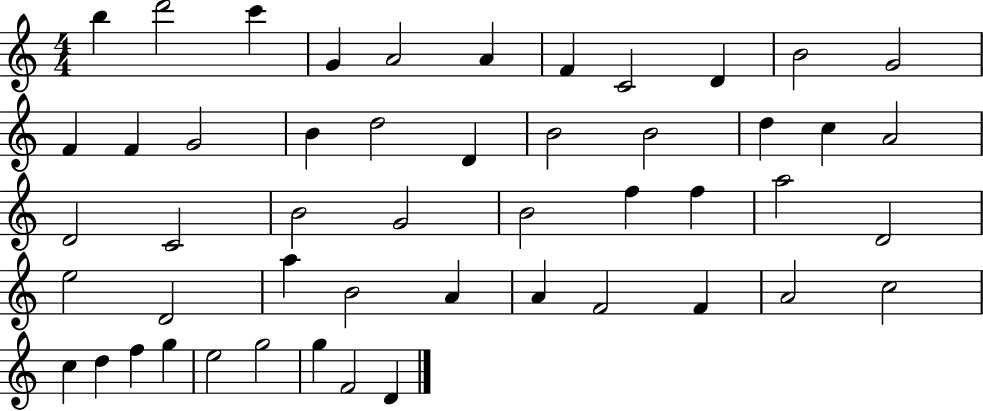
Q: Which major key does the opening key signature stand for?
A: C major